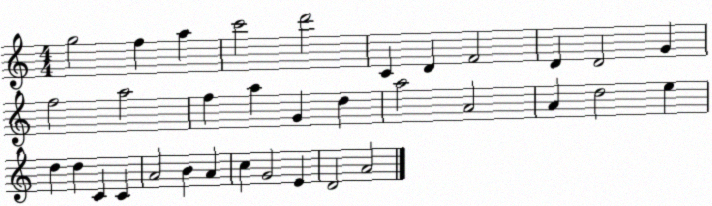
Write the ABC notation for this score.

X:1
T:
M:4/4
L:1/8
K:C
g4 f2 a2 | c'4 d'4 | C2 D2 F4 | D2 D4 G2 |
f4 a4 | f2 a2 G2 d2 | a4 A4 | A2 d4 e2 |
d2 d2 C2 C2 | A4 B2 A2 | c2 G4 E2 | D4 A4 |]